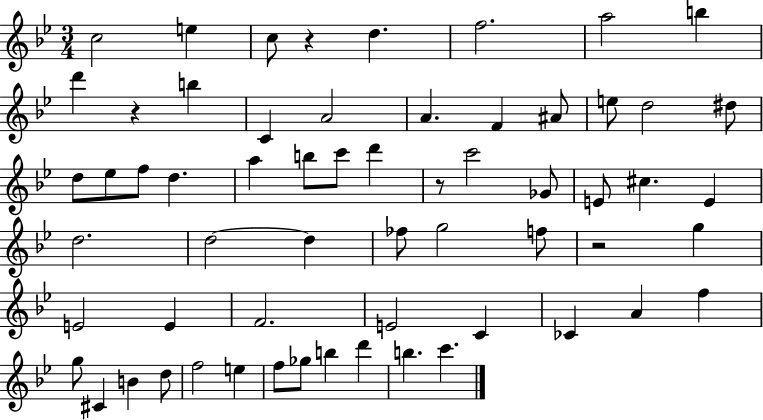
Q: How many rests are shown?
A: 4